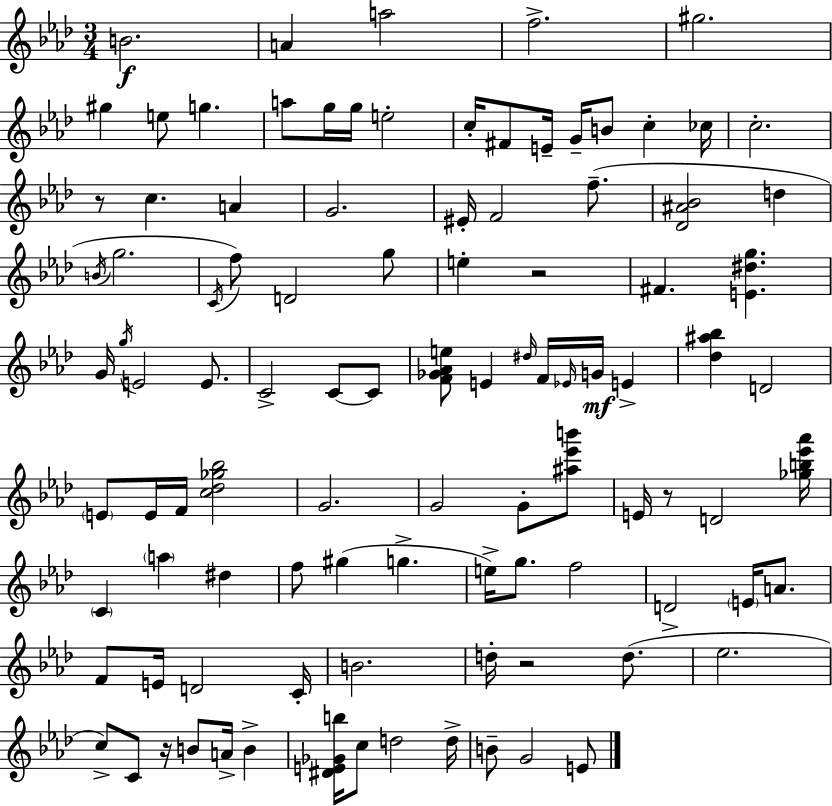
B4/h. A4/q A5/h F5/h. G#5/h. G#5/q E5/e G5/q. A5/e G5/s G5/s E5/h C5/s F#4/e E4/s G4/s B4/e C5/q Cb5/s C5/h. R/e C5/q. A4/q G4/h. E#4/s F4/h F5/e. [Db4,A#4,Bb4]/h D5/q {B4/s} G5/h. {C4/s} F5/e D4/h G5/e E5/q R/h F#4/q. [E4,D#5,G5]/q. G4/s {G5/s} E4/h E4/e. C4/h C4/e C4/e [F4,Gb4,Ab4,E5]/e E4/q {D#5/s} F4/s {Eb4/s} G4/s E4/q [Db5,A#5,Bb5]/q D4/h E4/e E4/s F4/s [C5,Db5,Gb5,Bb5]/h G4/h. G4/h G4/e [A#5,Eb6,B6]/e E4/s R/e D4/h [Gb5,B5,Eb6,Ab6]/s C4/q A5/q D#5/q F5/e G#5/q G5/q. E5/s G5/e. F5/h D4/h E4/s A4/e. F4/e E4/s D4/h C4/s B4/h. D5/s R/h D5/e. Eb5/h. C5/e C4/e R/s B4/e A4/s B4/q [D#4,E4,Gb4,B5]/s C5/e D5/h D5/s B4/e G4/h E4/e